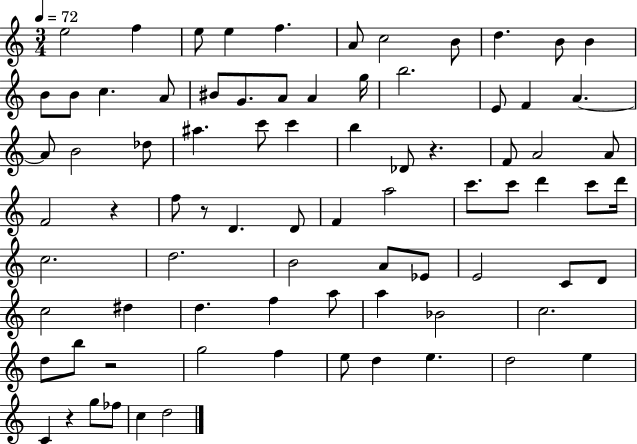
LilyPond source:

{
  \clef treble
  \numericTimeSignature
  \time 3/4
  \key c \major
  \tempo 4 = 72
  e''2 f''4 | e''8 e''4 f''4. | a'8 c''2 b'8 | d''4. b'8 b'4 | \break b'8 b'8 c''4. a'8 | bis'8 g'8. a'8 a'4 g''16 | b''2. | e'8 f'4 a'4.~ | \break a'8 b'2 des''8 | ais''4. c'''8 c'''4 | b''4 des'8 r4. | f'8 a'2 a'8 | \break f'2 r4 | f''8 r8 d'4. d'8 | f'4 a''2 | c'''8. c'''8 d'''4 c'''8 d'''16 | \break c''2. | d''2. | b'2 a'8 ees'8 | e'2 c'8 d'8 | \break c''2 dis''4 | d''4. f''4 a''8 | a''4 bes'2 | c''2. | \break d''8 b''8 r2 | g''2 f''4 | e''8 d''4 e''4. | d''2 e''4 | \break c'4 r4 g''8 fes''8 | c''4 d''2 | \bar "|."
}